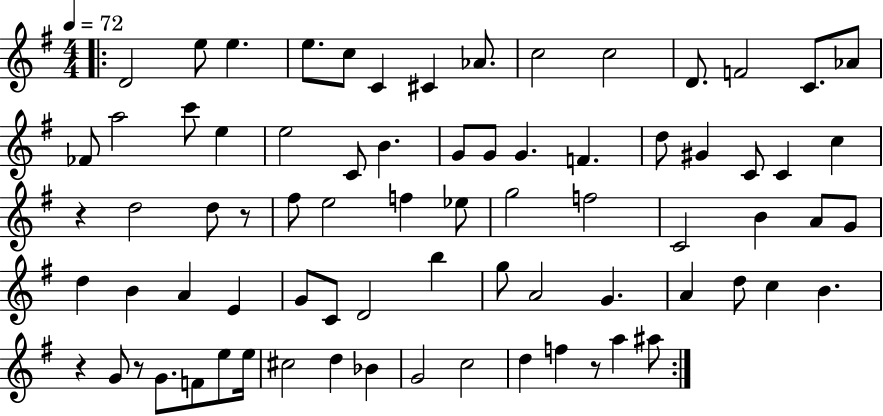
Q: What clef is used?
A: treble